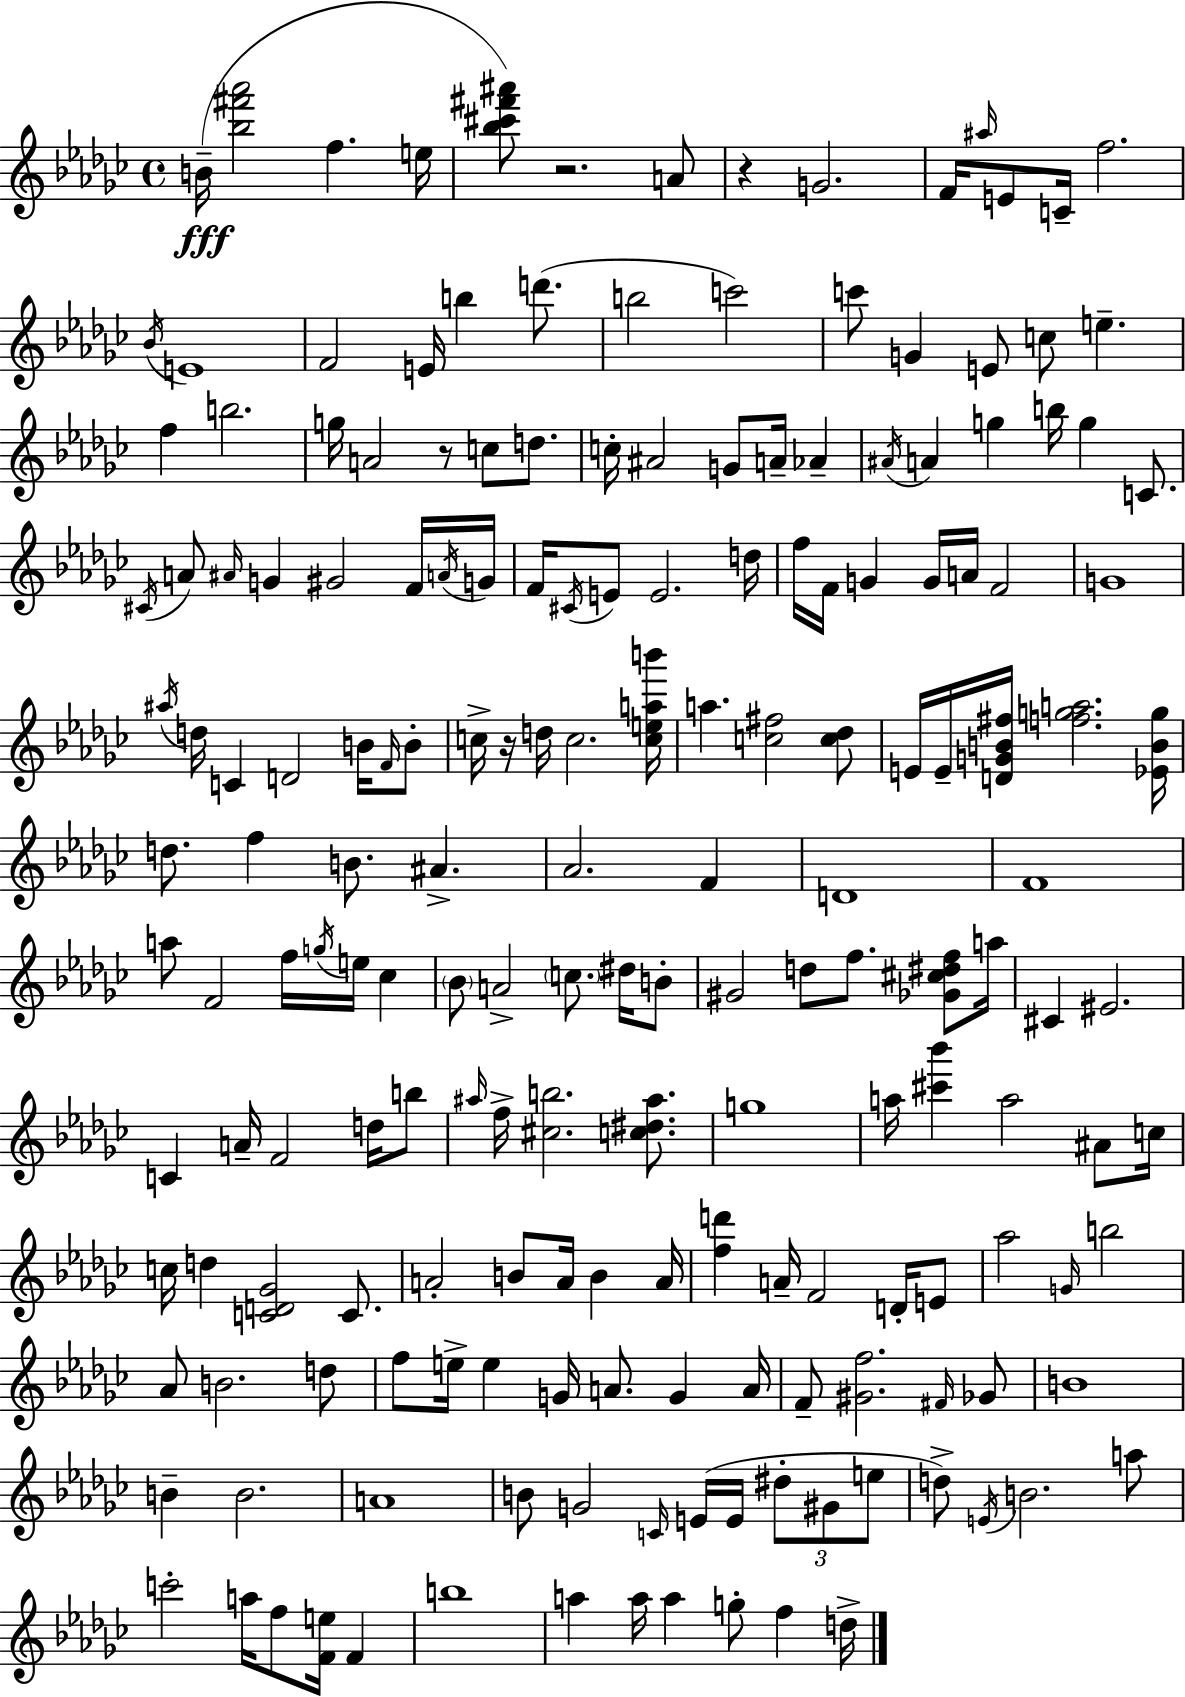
{
  \clef treble
  \time 4/4
  \defaultTimeSignature
  \key ees \minor
  b'16--(\fff <bes'' fis''' aes'''>2 f''4. e''16 | <bes'' cis''' fis''' ais'''>8) r2. a'8 | r4 g'2. | f'16 \grace { ais''16 } e'8 c'16-- f''2. | \break \acciaccatura { bes'16 } e'1 | f'2 e'16 b''4 d'''8.( | b''2 c'''2) | c'''8 g'4 e'8 c''8 e''4.-- | \break f''4 b''2. | g''16 a'2 r8 c''8 d''8. | c''16-. ais'2 g'8 a'16-- aes'4-- | \acciaccatura { ais'16 } a'4 g''4 b''16 g''4 c'8. | \break \acciaccatura { cis'16 } a'8 \grace { ais'16 } g'4 gis'2 f'16 \acciaccatura { a'16 } g'16 | f'16 \acciaccatura { cis'16 } e'8 e'2. d''16 | f''16 f'16 g'4 g'16 a'16 f'2 | g'1 | \break \acciaccatura { ais''16 } d''16 c'4 d'2 b'16 \grace { f'16 } b'8-. | c''16-> r16 d''16 c''2. <c'' e'' a'' b'''>16 | a''4. <c'' fis''>2 <c'' des''>8 | e'16 e'16-- <d' g' b' fis''>16 <f'' g'' a''>2. <ees' b' g''>16 | \break d''8. f''4 b'8. ais'4.-> | aes'2. f'4 | d'1 | f'1 | \break a''8 f'2 f''16 \acciaccatura { g''16 } e''16 ces''4 | \parenthesize bes'8 a'2-> \parenthesize c''8. dis''16 b'8-. | gis'2 d''8 f''8. <ges' cis'' dis'' f''>8 a''16 | cis'4 eis'2. | \break c'4 a'16-- f'2 d''16 b''8 | \grace { ais''16 } f''16-> <cis'' b''>2. <c'' dis'' ais''>8. | g''1 | a''16 <cis''' bes'''>4 a''2 ais'8 c''16 | \break c''16 d''4 <c' d' ges'>2 c'8. | a'2-. b'8 a'16 b'4 a'16 | <f'' d'''>4 a'16-- f'2 d'16-. e'8 | aes''2 \grace { g'16 } b''2 | \break aes'8 b'2. d''8 | f''8 e''16-> e''4 g'16 a'8. g'4 a'16 | f'8-- <gis' f''>2. \grace { fis'16 } ges'8 | b'1 | \break b'4-- b'2. | a'1 | b'8 g'2 \grace { c'16 } e'16( e'16 \tuplet 3/2 { dis''8-. gis'8 e''8 } | d''8->) \acciaccatura { e'16 } b'2. a''8 | \break c'''2-. a''16 f''8 <f' e''>16 f'4 | b''1 | a''4 a''16 a''4 g''8-. f''4 d''16-> | \bar "|."
}